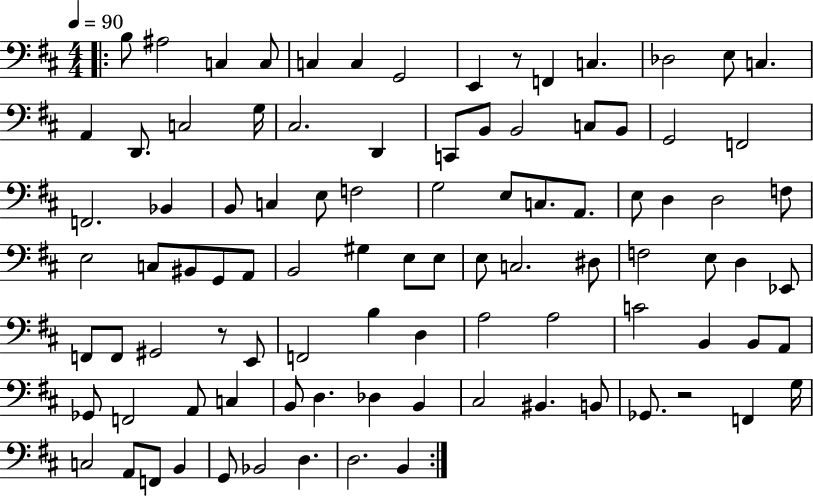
{
  \clef bass
  \numericTimeSignature
  \time 4/4
  \key d \major
  \tempo 4 = 90
  \repeat volta 2 { \bar ".|:" b8 ais2 c4 c8 | c4 c4 g,2 | e,4 r8 f,4 c4. | des2 e8 c4. | \break a,4 d,8. c2 g16 | cis2. d,4 | c,8 b,8 b,2 c8 b,8 | g,2 f,2 | \break f,2. bes,4 | b,8 c4 e8 f2 | g2 e8 c8. a,8. | e8 d4 d2 f8 | \break e2 c8 bis,8 g,8 a,8 | b,2 gis4 e8 e8 | e8 c2. dis8 | f2 e8 d4 ees,8 | \break f,8 f,8 gis,2 r8 e,8 | f,2 b4 d4 | a2 a2 | c'2 b,4 b,8 a,8 | \break ges,8 f,2 a,8 c4 | b,8 d4. des4 b,4 | cis2 bis,4. b,8 | ges,8. r2 f,4 g16 | \break c2 a,8 f,8 b,4 | g,8 bes,2 d4. | d2. b,4 | }
}